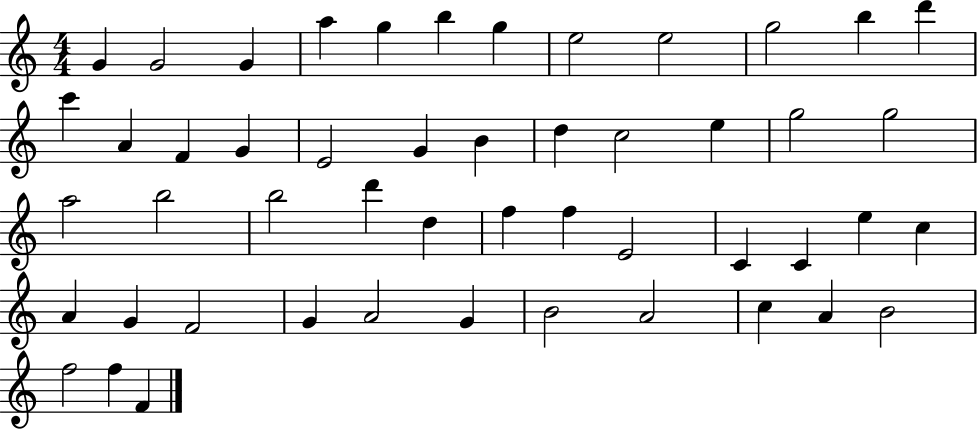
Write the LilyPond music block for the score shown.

{
  \clef treble
  \numericTimeSignature
  \time 4/4
  \key c \major
  g'4 g'2 g'4 | a''4 g''4 b''4 g''4 | e''2 e''2 | g''2 b''4 d'''4 | \break c'''4 a'4 f'4 g'4 | e'2 g'4 b'4 | d''4 c''2 e''4 | g''2 g''2 | \break a''2 b''2 | b''2 d'''4 d''4 | f''4 f''4 e'2 | c'4 c'4 e''4 c''4 | \break a'4 g'4 f'2 | g'4 a'2 g'4 | b'2 a'2 | c''4 a'4 b'2 | \break f''2 f''4 f'4 | \bar "|."
}